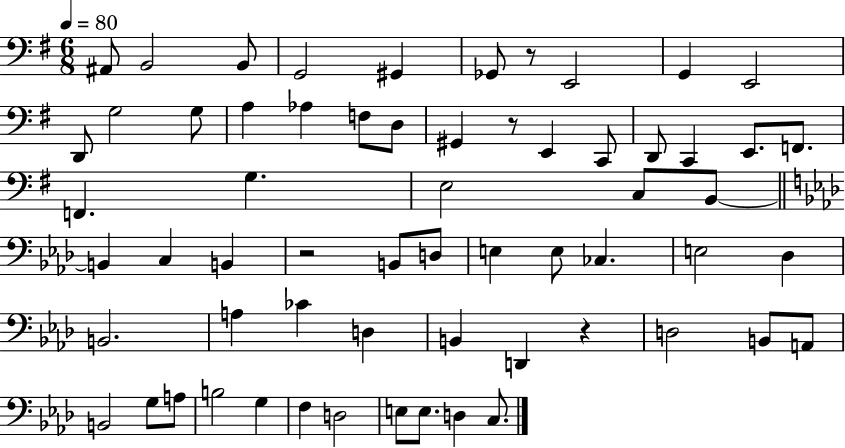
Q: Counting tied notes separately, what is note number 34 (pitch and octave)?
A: E3